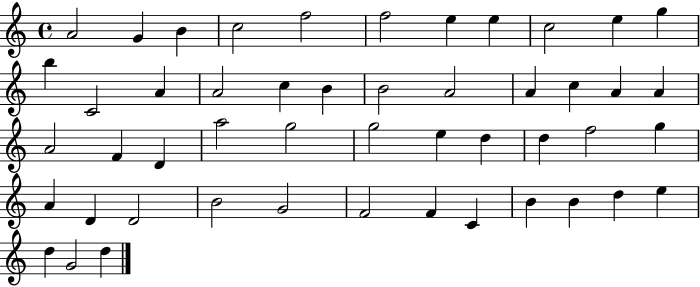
X:1
T:
M:C
L:1/8
K:C
A4 G2 B2 | c4 f4 | f4 e2 e2 | c4 e2 g2 |
b2 C4 A2 | A4 c2 B2 | B4 A4 | A2 c2 A2 A2 |
A4 F2 D2 | a4 g4 | g4 e2 d2 | d2 f4 g2 |
A2 D2 D4 | B4 G4 | F4 F2 C2 | B2 B2 d2 e2 |
d2 G4 d2 |]